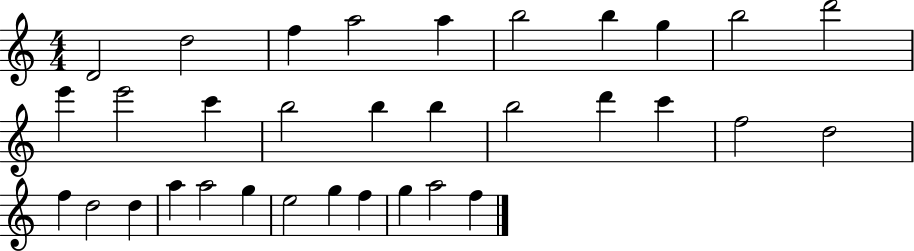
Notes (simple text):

D4/h D5/h F5/q A5/h A5/q B5/h B5/q G5/q B5/h D6/h E6/q E6/h C6/q B5/h B5/q B5/q B5/h D6/q C6/q F5/h D5/h F5/q D5/h D5/q A5/q A5/h G5/q E5/h G5/q F5/q G5/q A5/h F5/q